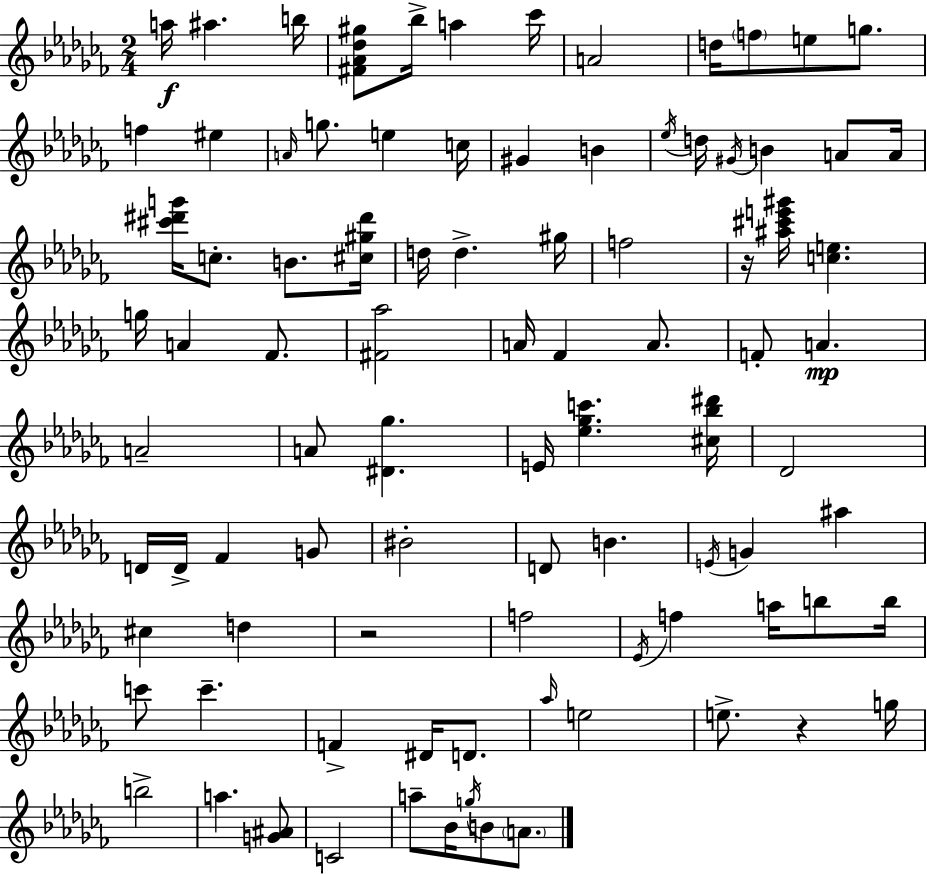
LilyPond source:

{
  \clef treble
  \numericTimeSignature
  \time 2/4
  \key aes \minor
  a''16\f ais''4. b''16 | <fis' aes' des'' gis''>8 bes''16-> a''4 ces'''16 | a'2 | d''16 \parenthesize f''8 e''8 g''8. | \break f''4 eis''4 | \grace { a'16 } g''8. e''4 c''16 | gis'4 b'4 | \acciaccatura { ees''16 } d''16 \acciaccatura { gis'16 } b'4 a'8 a'16 | \break <cis''' dis''' g'''>16 c''8.-. b'8. <cis'' gis'' dis'''>16 | d''16 d''4.-> gis''16 | f''2 | r16 <ais'' cis''' e''' gis'''>16 <c'' e''>4. | \break g''16 a'4 fes'8. | <fis' aes''>2 | a'16 fes'4 a'8. | f'8-. a'4.\mp | \break a'2-- | a'8 <dis' ges''>4. | e'16 <ees'' ges'' c'''>4. <cis'' bes'' dis'''>16 | des'2 | \break d'16 d'16-> fes'4 g'8 | bis'2-. | d'8 b'4. | \acciaccatura { e'16 } g'4 ais''4 | \break cis''4 d''4 | r2 | f''2 | \acciaccatura { ees'16 } f''4 a''16 b''8 b''16 | \break c'''8 c'''4.-- | f'4-> dis'16 d'8. | \grace { aes''16 } e''2 | e''8.-> r4 g''16 | \break b''2-> | a''4. <g' ais'>8 | c'2 | a''8-- bes'16 \acciaccatura { g''16 } b'8 \parenthesize a'8. | \break \bar "|."
}